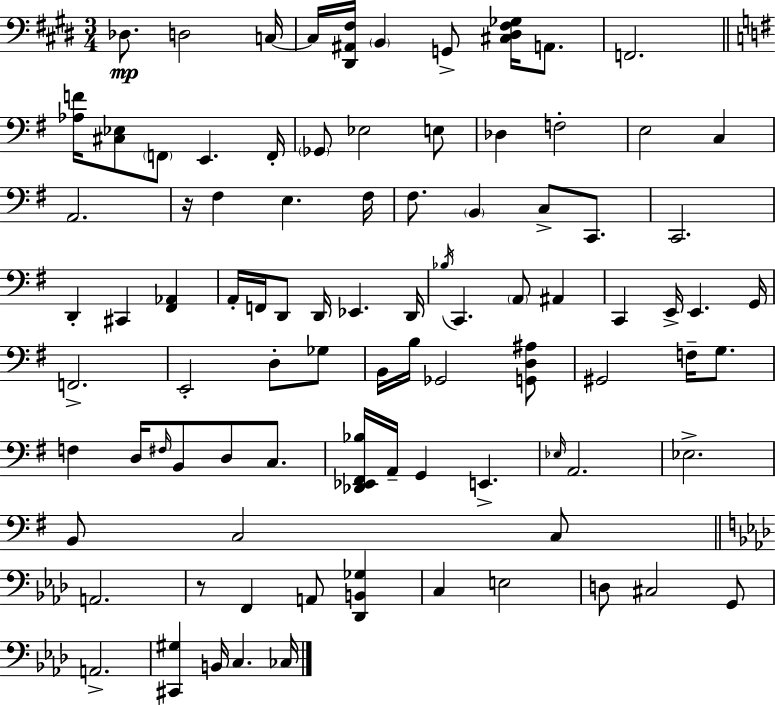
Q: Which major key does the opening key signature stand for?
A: E major